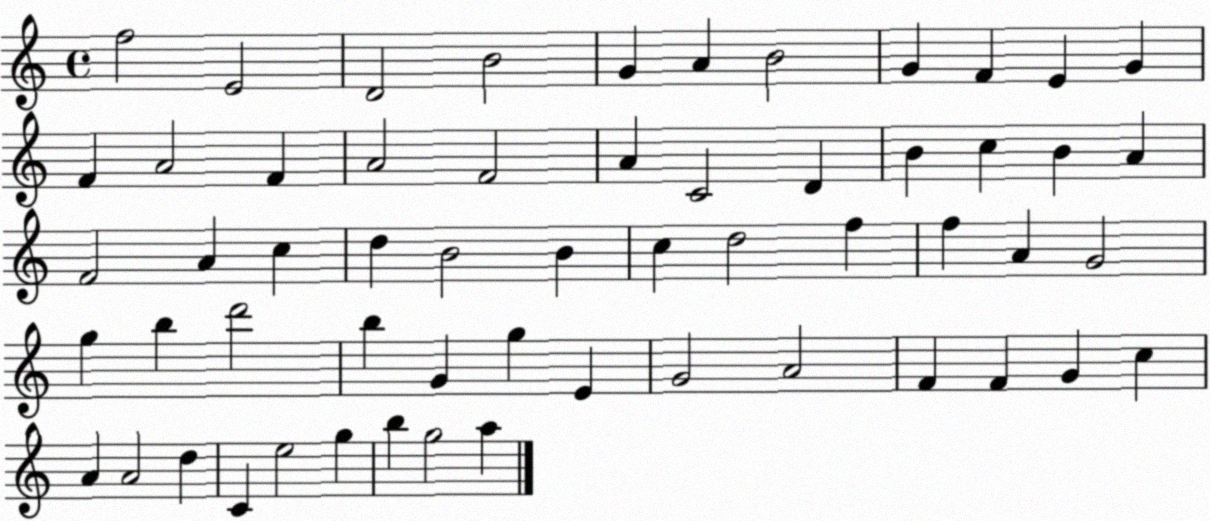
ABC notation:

X:1
T:
M:C
L:1/8
K:C
f4 E4 | D4 B4 | G2 A2 B4 | G2 F2 E2 G2 |
F2 A4 F2 | A4 F4 | A2 C4 D2 | B2 c2 B2 A2 |
F4 A2 c2 | d2 B4 B2 | c2 d4 f2 | f2 A2 G4 |
g2 b2 d'4 | b2 G2 g2 E2 | G4 A4 | F2 F2 G2 c2 |
A2 A4 d2 | C2 e4 g2 | b2 g4 a2 |]